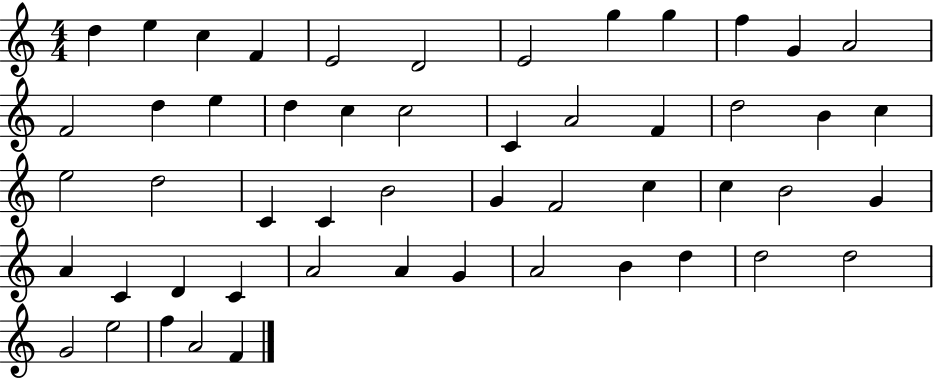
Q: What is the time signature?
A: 4/4